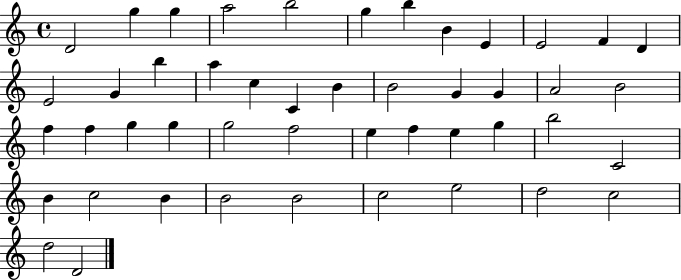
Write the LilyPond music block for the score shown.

{
  \clef treble
  \time 4/4
  \defaultTimeSignature
  \key c \major
  d'2 g''4 g''4 | a''2 b''2 | g''4 b''4 b'4 e'4 | e'2 f'4 d'4 | \break e'2 g'4 b''4 | a''4 c''4 c'4 b'4 | b'2 g'4 g'4 | a'2 b'2 | \break f''4 f''4 g''4 g''4 | g''2 f''2 | e''4 f''4 e''4 g''4 | b''2 c'2 | \break b'4 c''2 b'4 | b'2 b'2 | c''2 e''2 | d''2 c''2 | \break d''2 d'2 | \bar "|."
}